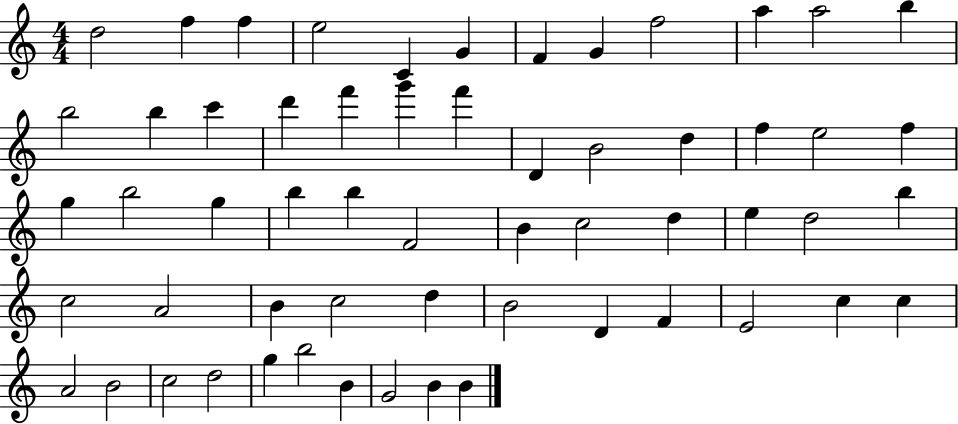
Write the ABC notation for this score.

X:1
T:
M:4/4
L:1/8
K:C
d4 f2 f2 | e4 C2 G2 | F2 G2 f4 | a2 a4 b2 |
b4 b2 c'2 | d'2 f'2 g'2 f'2 | D2 B4 d2 | f2 e4 f2 |
g2 b4 g2 | b2 b2 F4 | B2 c4 d2 | e2 d4 b2 |
c4 A4 | B2 c4 d2 | B4 D2 F2 | E4 c2 c2 |
A4 B4 | c4 d4 | g2 b4 B2 | G4 B2 B2 |]